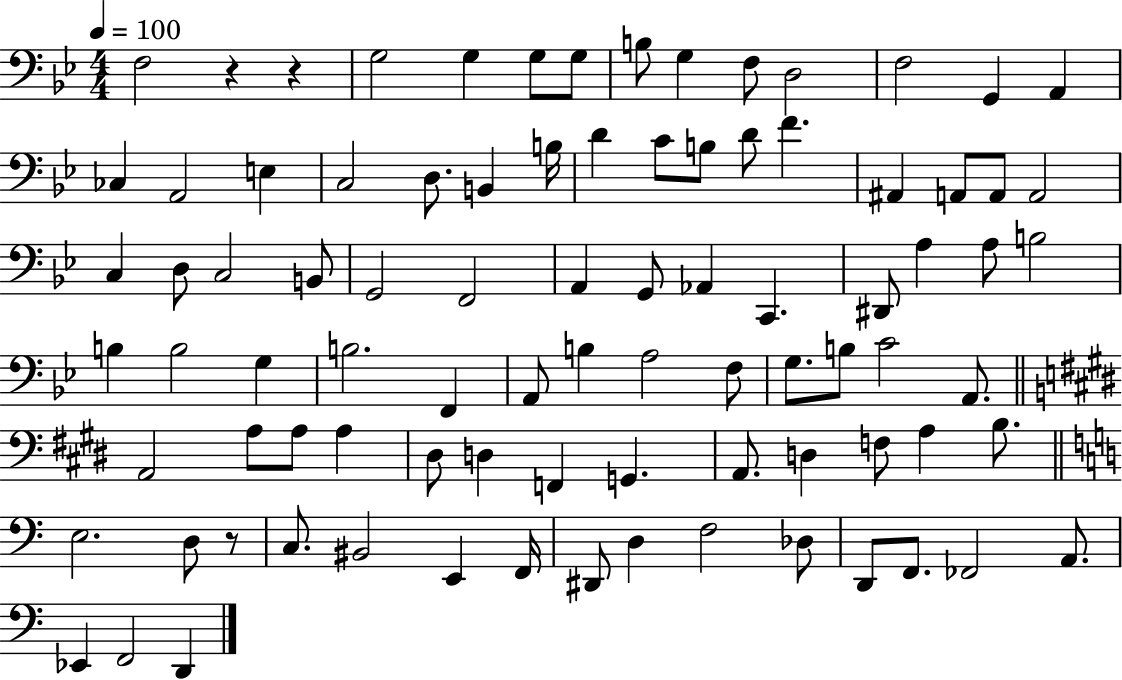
{
  \clef bass
  \numericTimeSignature
  \time 4/4
  \key bes \major
  \tempo 4 = 100
  f2 r4 r4 | g2 g4 g8 g8 | b8 g4 f8 d2 | f2 g,4 a,4 | \break ces4 a,2 e4 | c2 d8. b,4 b16 | d'4 c'8 b8 d'8 f'4. | ais,4 a,8 a,8 a,2 | \break c4 d8 c2 b,8 | g,2 f,2 | a,4 g,8 aes,4 c,4. | dis,8 a4 a8 b2 | \break b4 b2 g4 | b2. f,4 | a,8 b4 a2 f8 | g8. b8 c'2 a,8. | \break \bar "||" \break \key e \major a,2 a8 a8 a4 | dis8 d4 f,4 g,4. | a,8. d4 f8 a4 b8. | \bar "||" \break \key a \minor e2. d8 r8 | c8. bis,2 e,4 f,16 | dis,8 d4 f2 des8 | d,8 f,8. fes,2 a,8. | \break ees,4 f,2 d,4 | \bar "|."
}